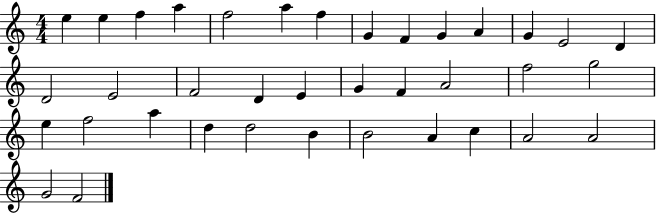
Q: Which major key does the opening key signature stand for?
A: C major